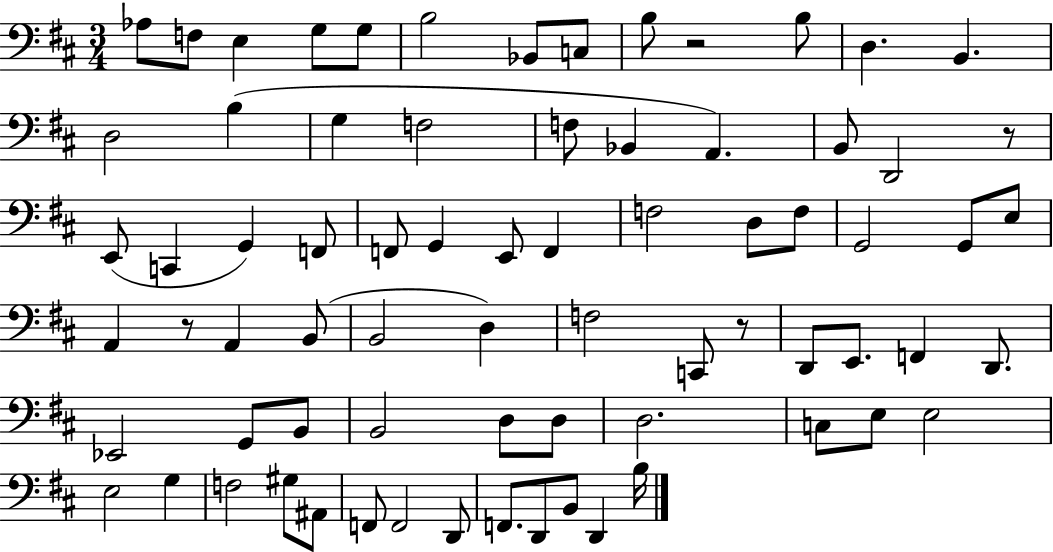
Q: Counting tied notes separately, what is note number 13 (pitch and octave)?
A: D3